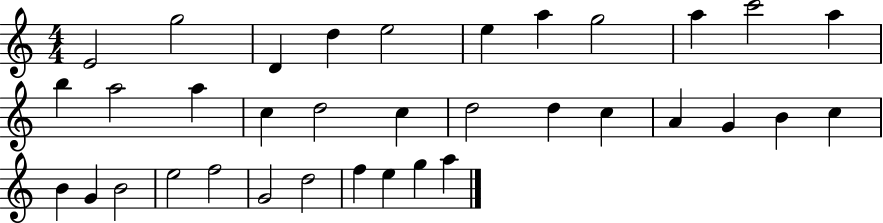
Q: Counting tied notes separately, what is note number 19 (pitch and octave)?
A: D5